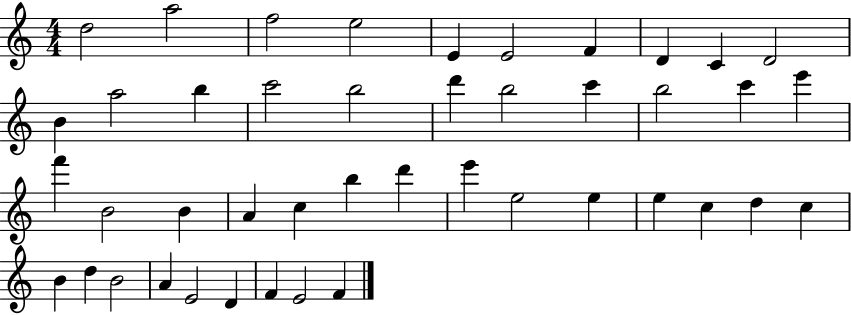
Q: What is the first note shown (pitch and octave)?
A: D5